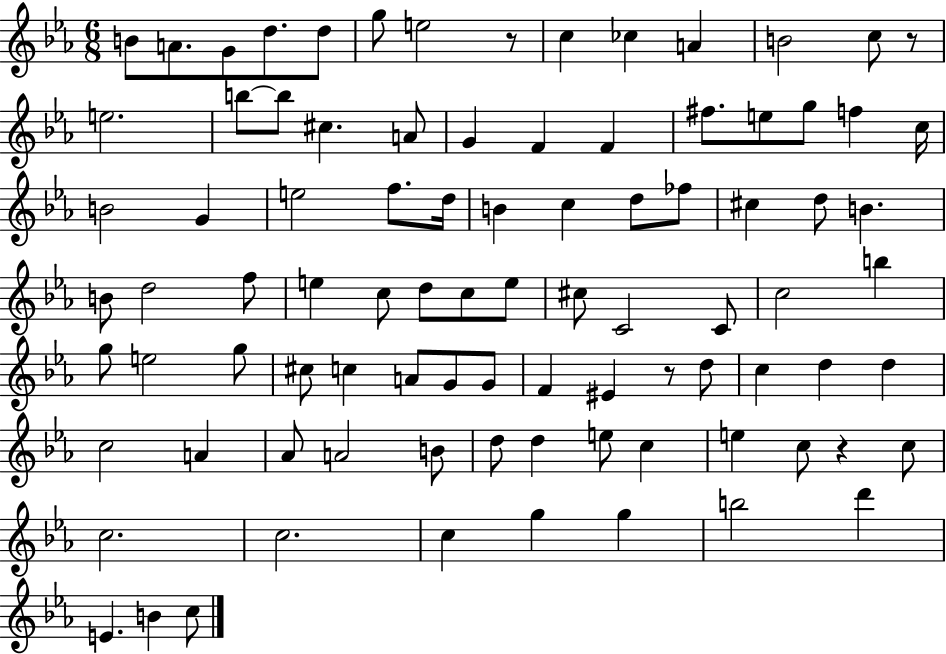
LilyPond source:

{
  \clef treble
  \numericTimeSignature
  \time 6/8
  \key ees \major
  b'8 a'8. g'8 d''8. d''8 | g''8 e''2 r8 | c''4 ces''4 a'4 | b'2 c''8 r8 | \break e''2. | b''8~ b''8 cis''4. a'8 | g'4 f'4 f'4 | fis''8. e''8 g''8 f''4 c''16 | \break b'2 g'4 | e''2 f''8. d''16 | b'4 c''4 d''8 fes''8 | cis''4 d''8 b'4. | \break b'8 d''2 f''8 | e''4 c''8 d''8 c''8 e''8 | cis''8 c'2 c'8 | c''2 b''4 | \break g''8 e''2 g''8 | cis''8 c''4 a'8 g'8 g'8 | f'4 eis'4 r8 d''8 | c''4 d''4 d''4 | \break c''2 a'4 | aes'8 a'2 b'8 | d''8 d''4 e''8 c''4 | e''4 c''8 r4 c''8 | \break c''2. | c''2. | c''4 g''4 g''4 | b''2 d'''4 | \break e'4. b'4 c''8 | \bar "|."
}